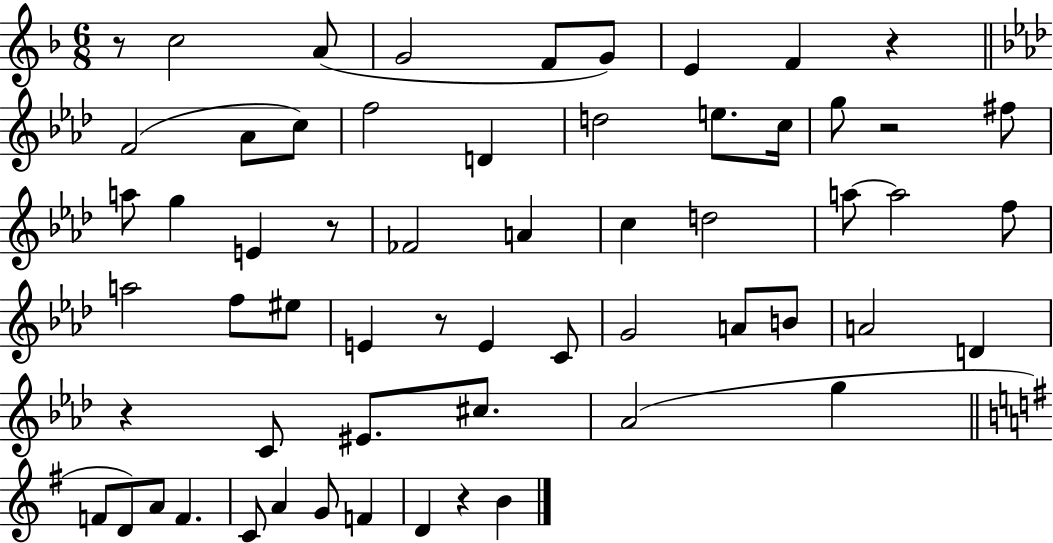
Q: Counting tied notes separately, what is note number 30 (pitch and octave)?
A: E#5